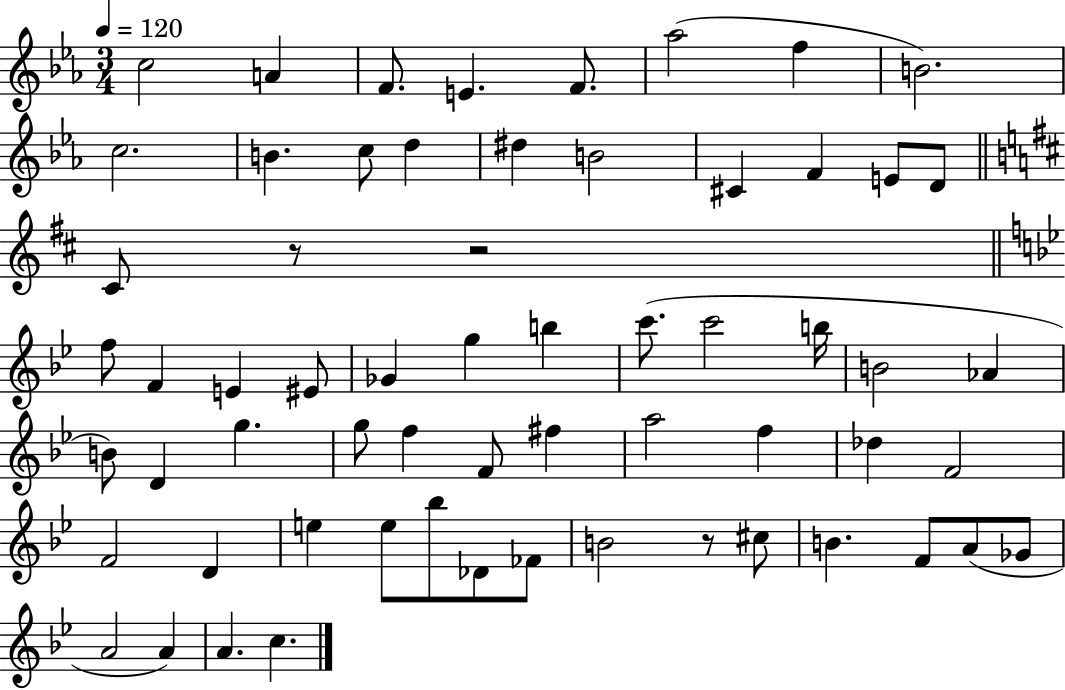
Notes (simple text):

C5/h A4/q F4/e. E4/q. F4/e. Ab5/h F5/q B4/h. C5/h. B4/q. C5/e D5/q D#5/q B4/h C#4/q F4/q E4/e D4/e C#4/e R/e R/h F5/e F4/q E4/q E#4/e Gb4/q G5/q B5/q C6/e. C6/h B5/s B4/h Ab4/q B4/e D4/q G5/q. G5/e F5/q F4/e F#5/q A5/h F5/q Db5/q F4/h F4/h D4/q E5/q E5/e Bb5/e Db4/e Fb4/e B4/h R/e C#5/e B4/q. F4/e A4/e Gb4/e A4/h A4/q A4/q. C5/q.